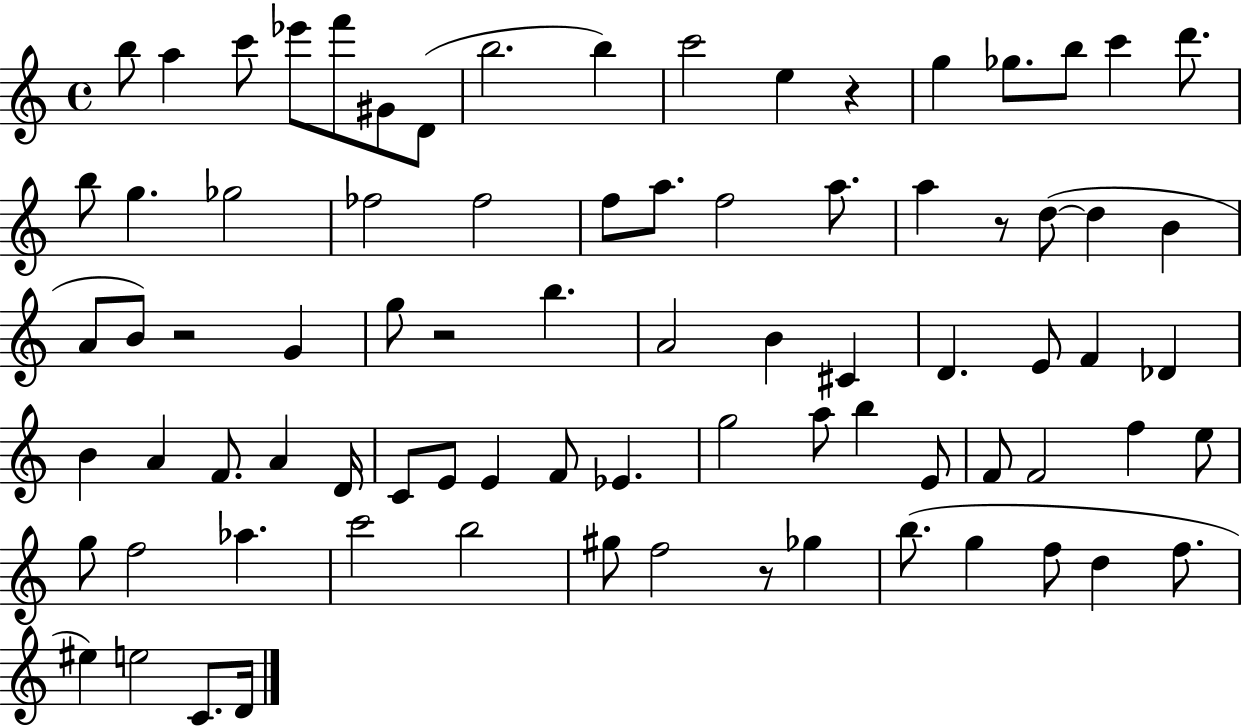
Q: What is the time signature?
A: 4/4